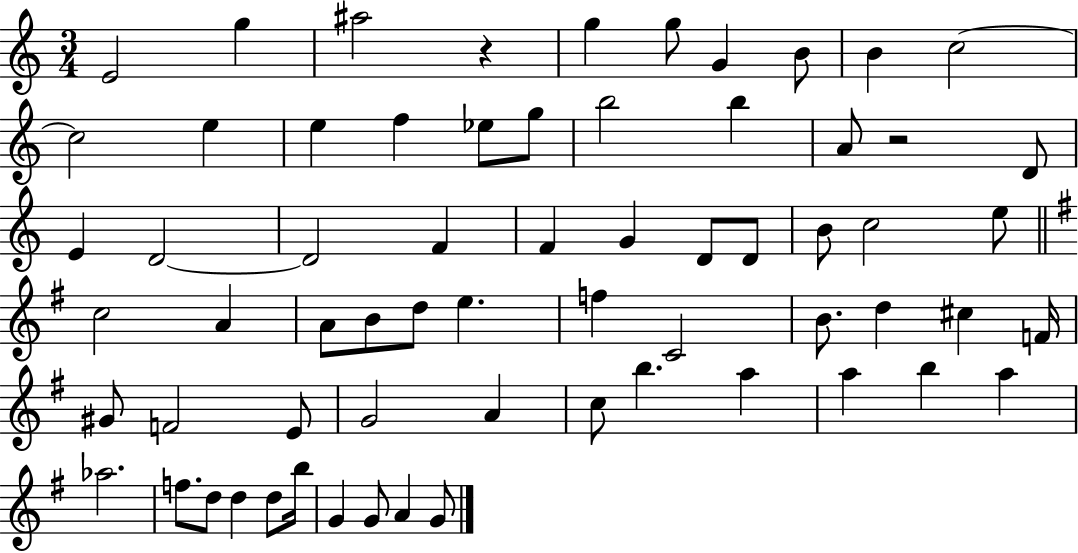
X:1
T:
M:3/4
L:1/8
K:C
E4 g2 | ^a4 z2 | g2 g G2 B | B2 c4- |
c4 e2 | e2 f2 _e g | b4 b2 | A z4 D |
E2 D4- | D4 F2 | F2 G2 D D | B c4 e ||
K:Em
c4 A2 | A B d e3 | =f2 C4 | B3/2 d2 ^c2 =F/2 |
^G =F4 E | G4 A2 | c b3 a2 | a2 b2 a2 |
_a6 | =f3/2 d d2 d b/2 | G2 G A2 G |]